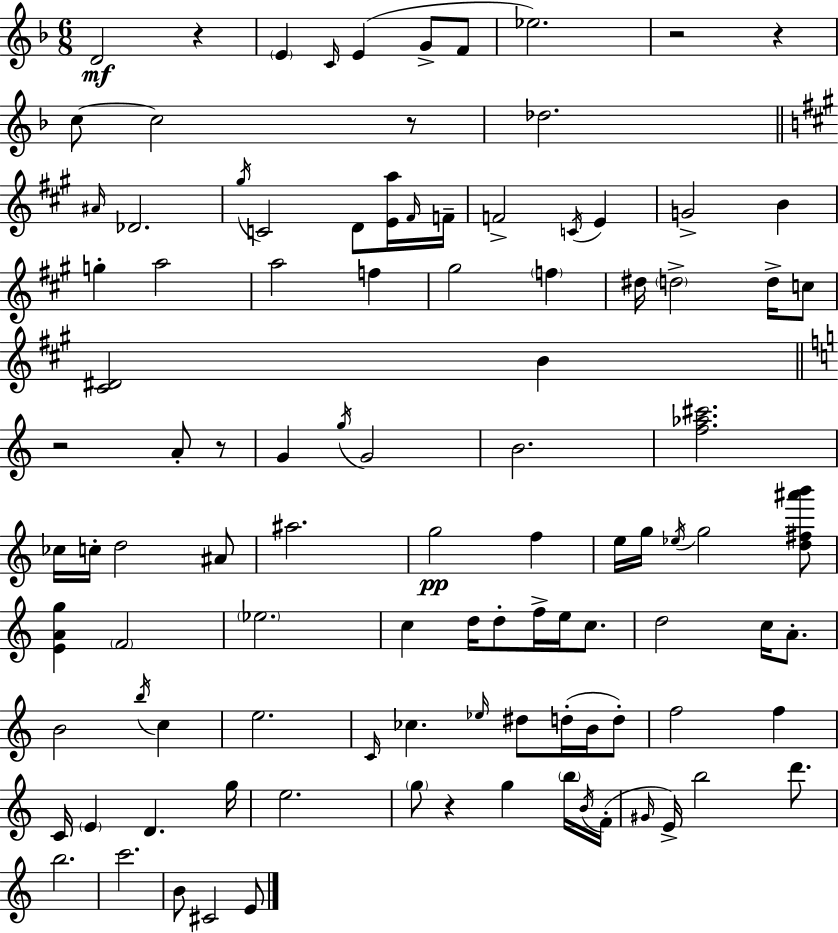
{
  \clef treble
  \numericTimeSignature
  \time 6/8
  \key d \minor
  d'2\mf r4 | \parenthesize e'4 \grace { c'16 } e'4( g'8-> f'8 | ees''2.) | r2 r4 | \break c''8~ c''2 r8 | des''2. | \bar "||" \break \key a \major \grace { ais'16 } des'2. | \acciaccatura { gis''16 } c'2 d'8 <e' a''>16 \grace { fis'16 } f'16-- | f'2-> \acciaccatura { c'16 } e'4 | g'2-> b'4 | \break g''4-. a''2 | a''2 f''4 | gis''2 \parenthesize f''4 | dis''16 \parenthesize d''2-> d''16-> c''8 | \break <cis' dis'>2 b'4 | \bar "||" \break \key a \minor r2 a'8-. r8 | g'4 \acciaccatura { g''16 } g'2 | b'2. | <f'' aes'' cis'''>2. | \break ces''16 c''16-. d''2 ais'8 | ais''2. | g''2\pp f''4 | e''16 g''16 \acciaccatura { ees''16 } g''2 <d'' fis'' ais''' b'''>8 | \break <e' a' g''>4 \parenthesize f'2 | \parenthesize ees''2. | c''4 d''16 d''8-. f''16-> e''16 c''8. | d''2 c''16 a'8.-. | \break b'2 \acciaccatura { b''16 } c''4 | e''2. | \grace { c'16 } ces''4. \grace { ees''16 } dis''8 d''16-.( b'16 d''8-.) | f''2 f''4 | \break c'16 \parenthesize e'4 d'4. g''16 | e''2. | \parenthesize g''8 r4 g''4 \parenthesize b''16 \acciaccatura { b'16 }( f'16-. | \grace { gis'16 } e'16->) b''2 d'''8. | \break b''2. | c'''2. | b'8 cis'2 e'8 | \bar "|."
}